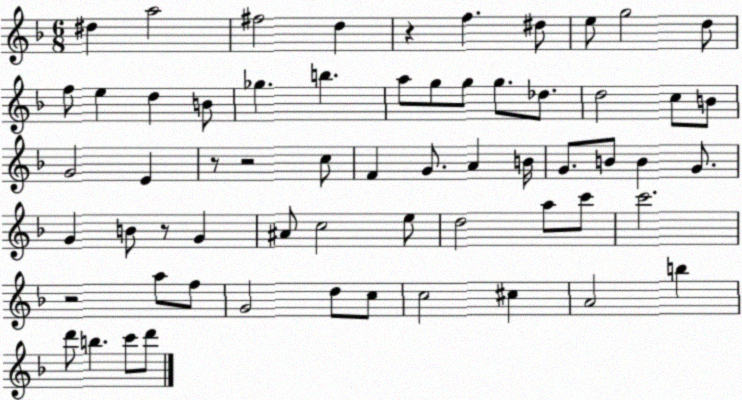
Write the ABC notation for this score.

X:1
T:
M:6/8
L:1/8
K:F
^d2 a4 | ^f4 d2 | z2 f3 ^d | e g4 d |
f e2 d2 =B | _g3 =b3 | a g g g3/2 _d3/2 | d4 c =B |
G4 E2 | z z4 c | F2 G3/2 A2 =B/2 | G3/2 =B =B2 G3/2 |
G2 =B z G2 | ^A c4 e | d4 a c' | c'6 |
z4 a f | G4 d c | c4 ^c2 | A4 =b2 |
d' =b3 c' d' |]